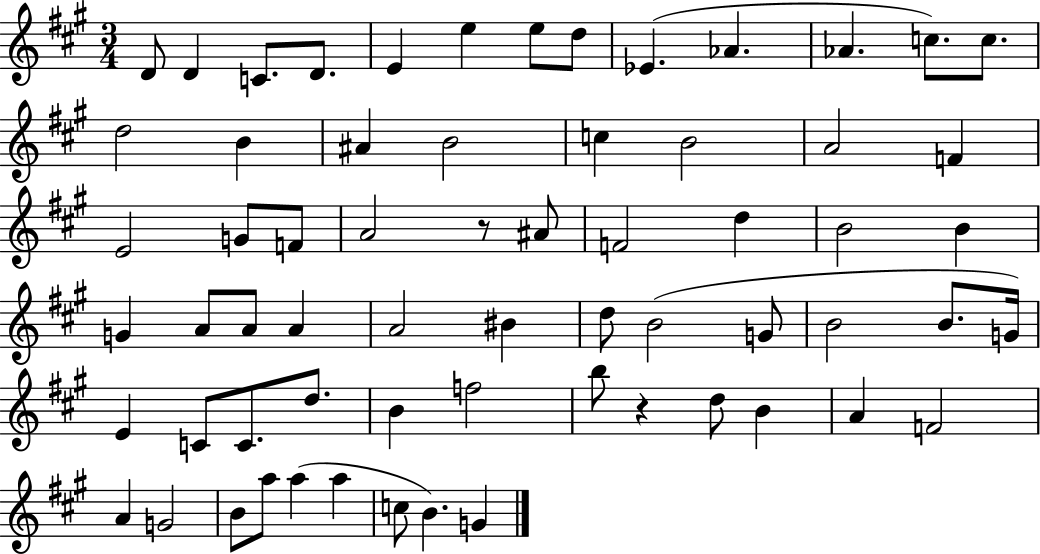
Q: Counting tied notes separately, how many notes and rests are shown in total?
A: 64